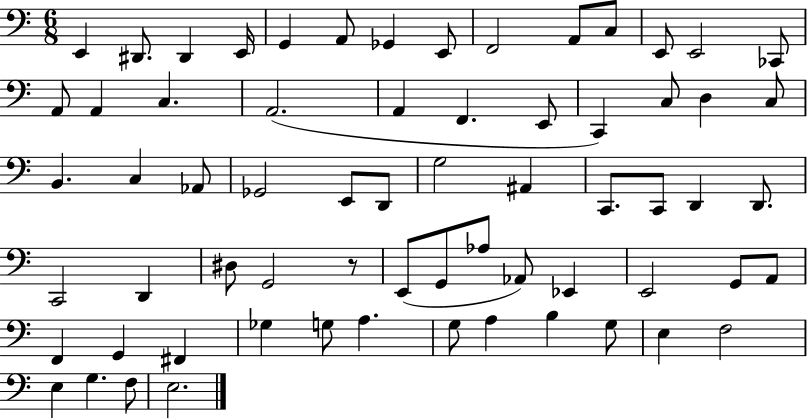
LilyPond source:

{
  \clef bass
  \numericTimeSignature
  \time 6/8
  \key c \major
  e,4 dis,8. dis,4 e,16 | g,4 a,8 ges,4 e,8 | f,2 a,8 c8 | e,8 e,2 ces,8 | \break a,8 a,4 c4. | a,2.( | a,4 f,4. e,8 | c,4) c8 d4 c8 | \break b,4. c4 aes,8 | ges,2 e,8 d,8 | g2 ais,4 | c,8. c,8 d,4 d,8. | \break c,2 d,4 | dis8 g,2 r8 | e,8( g,8 aes8 aes,8) ees,4 | e,2 g,8 a,8 | \break f,4 g,4 fis,4 | ges4 g8 a4. | g8 a4 b4 g8 | e4 f2 | \break e4 g4. f8 | e2. | \bar "|."
}